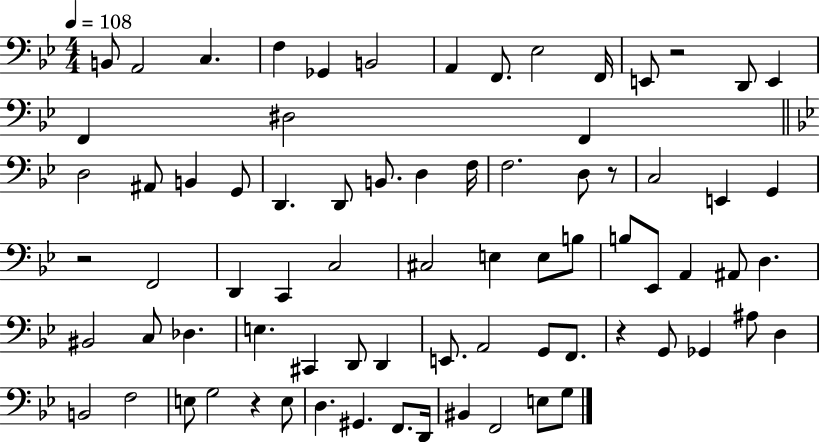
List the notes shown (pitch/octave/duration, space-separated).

B2/e A2/h C3/q. F3/q Gb2/q B2/h A2/q F2/e. Eb3/h F2/s E2/e R/h D2/e E2/q F2/q D#3/h F2/q D3/h A#2/e B2/q G2/e D2/q. D2/e B2/e. D3/q F3/s F3/h. D3/e R/e C3/h E2/q G2/q R/h F2/h D2/q C2/q C3/h C#3/h E3/q E3/e B3/e B3/e Eb2/e A2/q A#2/e D3/q. B#2/h C3/e Db3/q. E3/q. C#2/q D2/e D2/q E2/e. A2/h G2/e F2/e. R/q G2/e Gb2/q A#3/e D3/q B2/h F3/h E3/e G3/h R/q E3/e D3/q. G#2/q. F2/e. D2/s B#2/q F2/h E3/e G3/e